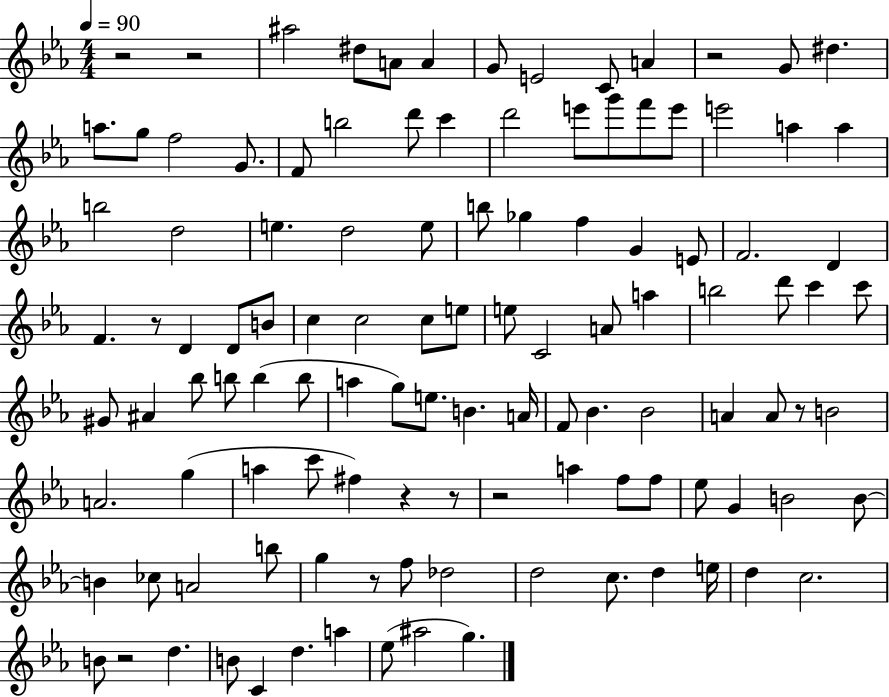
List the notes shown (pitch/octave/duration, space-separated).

R/h R/h A#5/h D#5/e A4/e A4/q G4/e E4/h C4/e A4/q R/h G4/e D#5/q. A5/e. G5/e F5/h G4/e. F4/e B5/h D6/e C6/q D6/h E6/e G6/e F6/e E6/e E6/h A5/q A5/q B5/h D5/h E5/q. D5/h E5/e B5/e Gb5/q F5/q G4/q E4/e F4/h. D4/q F4/q. R/e D4/q D4/e B4/e C5/q C5/h C5/e E5/e E5/e C4/h A4/e A5/q B5/h D6/e C6/q C6/e G#4/e A#4/q Bb5/e B5/e B5/q B5/e A5/q G5/e E5/e. B4/q. A4/s F4/e Bb4/q. Bb4/h A4/q A4/e R/e B4/h A4/h. G5/q A5/q C6/e F#5/q R/q R/e R/h A5/q F5/e F5/e Eb5/e G4/q B4/h B4/e B4/q Cb5/e A4/h B5/e G5/q R/e F5/e Db5/h D5/h C5/e. D5/q E5/s D5/q C5/h. B4/e R/h D5/q. B4/e C4/q D5/q. A5/q Eb5/e A#5/h G5/q.